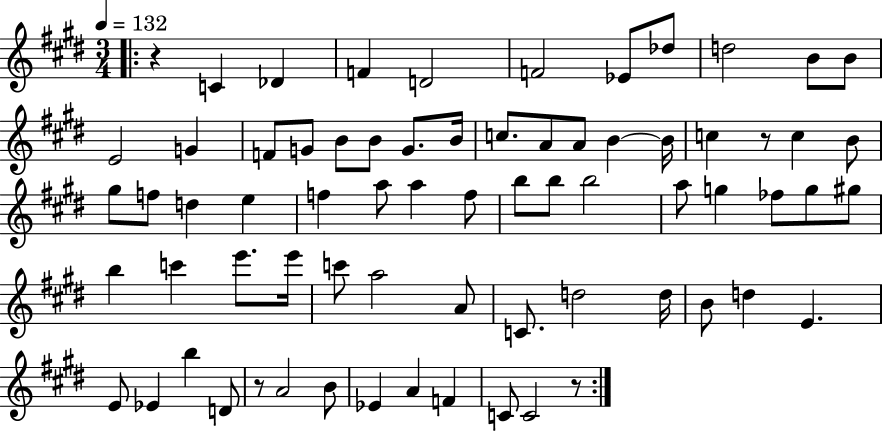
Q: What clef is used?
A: treble